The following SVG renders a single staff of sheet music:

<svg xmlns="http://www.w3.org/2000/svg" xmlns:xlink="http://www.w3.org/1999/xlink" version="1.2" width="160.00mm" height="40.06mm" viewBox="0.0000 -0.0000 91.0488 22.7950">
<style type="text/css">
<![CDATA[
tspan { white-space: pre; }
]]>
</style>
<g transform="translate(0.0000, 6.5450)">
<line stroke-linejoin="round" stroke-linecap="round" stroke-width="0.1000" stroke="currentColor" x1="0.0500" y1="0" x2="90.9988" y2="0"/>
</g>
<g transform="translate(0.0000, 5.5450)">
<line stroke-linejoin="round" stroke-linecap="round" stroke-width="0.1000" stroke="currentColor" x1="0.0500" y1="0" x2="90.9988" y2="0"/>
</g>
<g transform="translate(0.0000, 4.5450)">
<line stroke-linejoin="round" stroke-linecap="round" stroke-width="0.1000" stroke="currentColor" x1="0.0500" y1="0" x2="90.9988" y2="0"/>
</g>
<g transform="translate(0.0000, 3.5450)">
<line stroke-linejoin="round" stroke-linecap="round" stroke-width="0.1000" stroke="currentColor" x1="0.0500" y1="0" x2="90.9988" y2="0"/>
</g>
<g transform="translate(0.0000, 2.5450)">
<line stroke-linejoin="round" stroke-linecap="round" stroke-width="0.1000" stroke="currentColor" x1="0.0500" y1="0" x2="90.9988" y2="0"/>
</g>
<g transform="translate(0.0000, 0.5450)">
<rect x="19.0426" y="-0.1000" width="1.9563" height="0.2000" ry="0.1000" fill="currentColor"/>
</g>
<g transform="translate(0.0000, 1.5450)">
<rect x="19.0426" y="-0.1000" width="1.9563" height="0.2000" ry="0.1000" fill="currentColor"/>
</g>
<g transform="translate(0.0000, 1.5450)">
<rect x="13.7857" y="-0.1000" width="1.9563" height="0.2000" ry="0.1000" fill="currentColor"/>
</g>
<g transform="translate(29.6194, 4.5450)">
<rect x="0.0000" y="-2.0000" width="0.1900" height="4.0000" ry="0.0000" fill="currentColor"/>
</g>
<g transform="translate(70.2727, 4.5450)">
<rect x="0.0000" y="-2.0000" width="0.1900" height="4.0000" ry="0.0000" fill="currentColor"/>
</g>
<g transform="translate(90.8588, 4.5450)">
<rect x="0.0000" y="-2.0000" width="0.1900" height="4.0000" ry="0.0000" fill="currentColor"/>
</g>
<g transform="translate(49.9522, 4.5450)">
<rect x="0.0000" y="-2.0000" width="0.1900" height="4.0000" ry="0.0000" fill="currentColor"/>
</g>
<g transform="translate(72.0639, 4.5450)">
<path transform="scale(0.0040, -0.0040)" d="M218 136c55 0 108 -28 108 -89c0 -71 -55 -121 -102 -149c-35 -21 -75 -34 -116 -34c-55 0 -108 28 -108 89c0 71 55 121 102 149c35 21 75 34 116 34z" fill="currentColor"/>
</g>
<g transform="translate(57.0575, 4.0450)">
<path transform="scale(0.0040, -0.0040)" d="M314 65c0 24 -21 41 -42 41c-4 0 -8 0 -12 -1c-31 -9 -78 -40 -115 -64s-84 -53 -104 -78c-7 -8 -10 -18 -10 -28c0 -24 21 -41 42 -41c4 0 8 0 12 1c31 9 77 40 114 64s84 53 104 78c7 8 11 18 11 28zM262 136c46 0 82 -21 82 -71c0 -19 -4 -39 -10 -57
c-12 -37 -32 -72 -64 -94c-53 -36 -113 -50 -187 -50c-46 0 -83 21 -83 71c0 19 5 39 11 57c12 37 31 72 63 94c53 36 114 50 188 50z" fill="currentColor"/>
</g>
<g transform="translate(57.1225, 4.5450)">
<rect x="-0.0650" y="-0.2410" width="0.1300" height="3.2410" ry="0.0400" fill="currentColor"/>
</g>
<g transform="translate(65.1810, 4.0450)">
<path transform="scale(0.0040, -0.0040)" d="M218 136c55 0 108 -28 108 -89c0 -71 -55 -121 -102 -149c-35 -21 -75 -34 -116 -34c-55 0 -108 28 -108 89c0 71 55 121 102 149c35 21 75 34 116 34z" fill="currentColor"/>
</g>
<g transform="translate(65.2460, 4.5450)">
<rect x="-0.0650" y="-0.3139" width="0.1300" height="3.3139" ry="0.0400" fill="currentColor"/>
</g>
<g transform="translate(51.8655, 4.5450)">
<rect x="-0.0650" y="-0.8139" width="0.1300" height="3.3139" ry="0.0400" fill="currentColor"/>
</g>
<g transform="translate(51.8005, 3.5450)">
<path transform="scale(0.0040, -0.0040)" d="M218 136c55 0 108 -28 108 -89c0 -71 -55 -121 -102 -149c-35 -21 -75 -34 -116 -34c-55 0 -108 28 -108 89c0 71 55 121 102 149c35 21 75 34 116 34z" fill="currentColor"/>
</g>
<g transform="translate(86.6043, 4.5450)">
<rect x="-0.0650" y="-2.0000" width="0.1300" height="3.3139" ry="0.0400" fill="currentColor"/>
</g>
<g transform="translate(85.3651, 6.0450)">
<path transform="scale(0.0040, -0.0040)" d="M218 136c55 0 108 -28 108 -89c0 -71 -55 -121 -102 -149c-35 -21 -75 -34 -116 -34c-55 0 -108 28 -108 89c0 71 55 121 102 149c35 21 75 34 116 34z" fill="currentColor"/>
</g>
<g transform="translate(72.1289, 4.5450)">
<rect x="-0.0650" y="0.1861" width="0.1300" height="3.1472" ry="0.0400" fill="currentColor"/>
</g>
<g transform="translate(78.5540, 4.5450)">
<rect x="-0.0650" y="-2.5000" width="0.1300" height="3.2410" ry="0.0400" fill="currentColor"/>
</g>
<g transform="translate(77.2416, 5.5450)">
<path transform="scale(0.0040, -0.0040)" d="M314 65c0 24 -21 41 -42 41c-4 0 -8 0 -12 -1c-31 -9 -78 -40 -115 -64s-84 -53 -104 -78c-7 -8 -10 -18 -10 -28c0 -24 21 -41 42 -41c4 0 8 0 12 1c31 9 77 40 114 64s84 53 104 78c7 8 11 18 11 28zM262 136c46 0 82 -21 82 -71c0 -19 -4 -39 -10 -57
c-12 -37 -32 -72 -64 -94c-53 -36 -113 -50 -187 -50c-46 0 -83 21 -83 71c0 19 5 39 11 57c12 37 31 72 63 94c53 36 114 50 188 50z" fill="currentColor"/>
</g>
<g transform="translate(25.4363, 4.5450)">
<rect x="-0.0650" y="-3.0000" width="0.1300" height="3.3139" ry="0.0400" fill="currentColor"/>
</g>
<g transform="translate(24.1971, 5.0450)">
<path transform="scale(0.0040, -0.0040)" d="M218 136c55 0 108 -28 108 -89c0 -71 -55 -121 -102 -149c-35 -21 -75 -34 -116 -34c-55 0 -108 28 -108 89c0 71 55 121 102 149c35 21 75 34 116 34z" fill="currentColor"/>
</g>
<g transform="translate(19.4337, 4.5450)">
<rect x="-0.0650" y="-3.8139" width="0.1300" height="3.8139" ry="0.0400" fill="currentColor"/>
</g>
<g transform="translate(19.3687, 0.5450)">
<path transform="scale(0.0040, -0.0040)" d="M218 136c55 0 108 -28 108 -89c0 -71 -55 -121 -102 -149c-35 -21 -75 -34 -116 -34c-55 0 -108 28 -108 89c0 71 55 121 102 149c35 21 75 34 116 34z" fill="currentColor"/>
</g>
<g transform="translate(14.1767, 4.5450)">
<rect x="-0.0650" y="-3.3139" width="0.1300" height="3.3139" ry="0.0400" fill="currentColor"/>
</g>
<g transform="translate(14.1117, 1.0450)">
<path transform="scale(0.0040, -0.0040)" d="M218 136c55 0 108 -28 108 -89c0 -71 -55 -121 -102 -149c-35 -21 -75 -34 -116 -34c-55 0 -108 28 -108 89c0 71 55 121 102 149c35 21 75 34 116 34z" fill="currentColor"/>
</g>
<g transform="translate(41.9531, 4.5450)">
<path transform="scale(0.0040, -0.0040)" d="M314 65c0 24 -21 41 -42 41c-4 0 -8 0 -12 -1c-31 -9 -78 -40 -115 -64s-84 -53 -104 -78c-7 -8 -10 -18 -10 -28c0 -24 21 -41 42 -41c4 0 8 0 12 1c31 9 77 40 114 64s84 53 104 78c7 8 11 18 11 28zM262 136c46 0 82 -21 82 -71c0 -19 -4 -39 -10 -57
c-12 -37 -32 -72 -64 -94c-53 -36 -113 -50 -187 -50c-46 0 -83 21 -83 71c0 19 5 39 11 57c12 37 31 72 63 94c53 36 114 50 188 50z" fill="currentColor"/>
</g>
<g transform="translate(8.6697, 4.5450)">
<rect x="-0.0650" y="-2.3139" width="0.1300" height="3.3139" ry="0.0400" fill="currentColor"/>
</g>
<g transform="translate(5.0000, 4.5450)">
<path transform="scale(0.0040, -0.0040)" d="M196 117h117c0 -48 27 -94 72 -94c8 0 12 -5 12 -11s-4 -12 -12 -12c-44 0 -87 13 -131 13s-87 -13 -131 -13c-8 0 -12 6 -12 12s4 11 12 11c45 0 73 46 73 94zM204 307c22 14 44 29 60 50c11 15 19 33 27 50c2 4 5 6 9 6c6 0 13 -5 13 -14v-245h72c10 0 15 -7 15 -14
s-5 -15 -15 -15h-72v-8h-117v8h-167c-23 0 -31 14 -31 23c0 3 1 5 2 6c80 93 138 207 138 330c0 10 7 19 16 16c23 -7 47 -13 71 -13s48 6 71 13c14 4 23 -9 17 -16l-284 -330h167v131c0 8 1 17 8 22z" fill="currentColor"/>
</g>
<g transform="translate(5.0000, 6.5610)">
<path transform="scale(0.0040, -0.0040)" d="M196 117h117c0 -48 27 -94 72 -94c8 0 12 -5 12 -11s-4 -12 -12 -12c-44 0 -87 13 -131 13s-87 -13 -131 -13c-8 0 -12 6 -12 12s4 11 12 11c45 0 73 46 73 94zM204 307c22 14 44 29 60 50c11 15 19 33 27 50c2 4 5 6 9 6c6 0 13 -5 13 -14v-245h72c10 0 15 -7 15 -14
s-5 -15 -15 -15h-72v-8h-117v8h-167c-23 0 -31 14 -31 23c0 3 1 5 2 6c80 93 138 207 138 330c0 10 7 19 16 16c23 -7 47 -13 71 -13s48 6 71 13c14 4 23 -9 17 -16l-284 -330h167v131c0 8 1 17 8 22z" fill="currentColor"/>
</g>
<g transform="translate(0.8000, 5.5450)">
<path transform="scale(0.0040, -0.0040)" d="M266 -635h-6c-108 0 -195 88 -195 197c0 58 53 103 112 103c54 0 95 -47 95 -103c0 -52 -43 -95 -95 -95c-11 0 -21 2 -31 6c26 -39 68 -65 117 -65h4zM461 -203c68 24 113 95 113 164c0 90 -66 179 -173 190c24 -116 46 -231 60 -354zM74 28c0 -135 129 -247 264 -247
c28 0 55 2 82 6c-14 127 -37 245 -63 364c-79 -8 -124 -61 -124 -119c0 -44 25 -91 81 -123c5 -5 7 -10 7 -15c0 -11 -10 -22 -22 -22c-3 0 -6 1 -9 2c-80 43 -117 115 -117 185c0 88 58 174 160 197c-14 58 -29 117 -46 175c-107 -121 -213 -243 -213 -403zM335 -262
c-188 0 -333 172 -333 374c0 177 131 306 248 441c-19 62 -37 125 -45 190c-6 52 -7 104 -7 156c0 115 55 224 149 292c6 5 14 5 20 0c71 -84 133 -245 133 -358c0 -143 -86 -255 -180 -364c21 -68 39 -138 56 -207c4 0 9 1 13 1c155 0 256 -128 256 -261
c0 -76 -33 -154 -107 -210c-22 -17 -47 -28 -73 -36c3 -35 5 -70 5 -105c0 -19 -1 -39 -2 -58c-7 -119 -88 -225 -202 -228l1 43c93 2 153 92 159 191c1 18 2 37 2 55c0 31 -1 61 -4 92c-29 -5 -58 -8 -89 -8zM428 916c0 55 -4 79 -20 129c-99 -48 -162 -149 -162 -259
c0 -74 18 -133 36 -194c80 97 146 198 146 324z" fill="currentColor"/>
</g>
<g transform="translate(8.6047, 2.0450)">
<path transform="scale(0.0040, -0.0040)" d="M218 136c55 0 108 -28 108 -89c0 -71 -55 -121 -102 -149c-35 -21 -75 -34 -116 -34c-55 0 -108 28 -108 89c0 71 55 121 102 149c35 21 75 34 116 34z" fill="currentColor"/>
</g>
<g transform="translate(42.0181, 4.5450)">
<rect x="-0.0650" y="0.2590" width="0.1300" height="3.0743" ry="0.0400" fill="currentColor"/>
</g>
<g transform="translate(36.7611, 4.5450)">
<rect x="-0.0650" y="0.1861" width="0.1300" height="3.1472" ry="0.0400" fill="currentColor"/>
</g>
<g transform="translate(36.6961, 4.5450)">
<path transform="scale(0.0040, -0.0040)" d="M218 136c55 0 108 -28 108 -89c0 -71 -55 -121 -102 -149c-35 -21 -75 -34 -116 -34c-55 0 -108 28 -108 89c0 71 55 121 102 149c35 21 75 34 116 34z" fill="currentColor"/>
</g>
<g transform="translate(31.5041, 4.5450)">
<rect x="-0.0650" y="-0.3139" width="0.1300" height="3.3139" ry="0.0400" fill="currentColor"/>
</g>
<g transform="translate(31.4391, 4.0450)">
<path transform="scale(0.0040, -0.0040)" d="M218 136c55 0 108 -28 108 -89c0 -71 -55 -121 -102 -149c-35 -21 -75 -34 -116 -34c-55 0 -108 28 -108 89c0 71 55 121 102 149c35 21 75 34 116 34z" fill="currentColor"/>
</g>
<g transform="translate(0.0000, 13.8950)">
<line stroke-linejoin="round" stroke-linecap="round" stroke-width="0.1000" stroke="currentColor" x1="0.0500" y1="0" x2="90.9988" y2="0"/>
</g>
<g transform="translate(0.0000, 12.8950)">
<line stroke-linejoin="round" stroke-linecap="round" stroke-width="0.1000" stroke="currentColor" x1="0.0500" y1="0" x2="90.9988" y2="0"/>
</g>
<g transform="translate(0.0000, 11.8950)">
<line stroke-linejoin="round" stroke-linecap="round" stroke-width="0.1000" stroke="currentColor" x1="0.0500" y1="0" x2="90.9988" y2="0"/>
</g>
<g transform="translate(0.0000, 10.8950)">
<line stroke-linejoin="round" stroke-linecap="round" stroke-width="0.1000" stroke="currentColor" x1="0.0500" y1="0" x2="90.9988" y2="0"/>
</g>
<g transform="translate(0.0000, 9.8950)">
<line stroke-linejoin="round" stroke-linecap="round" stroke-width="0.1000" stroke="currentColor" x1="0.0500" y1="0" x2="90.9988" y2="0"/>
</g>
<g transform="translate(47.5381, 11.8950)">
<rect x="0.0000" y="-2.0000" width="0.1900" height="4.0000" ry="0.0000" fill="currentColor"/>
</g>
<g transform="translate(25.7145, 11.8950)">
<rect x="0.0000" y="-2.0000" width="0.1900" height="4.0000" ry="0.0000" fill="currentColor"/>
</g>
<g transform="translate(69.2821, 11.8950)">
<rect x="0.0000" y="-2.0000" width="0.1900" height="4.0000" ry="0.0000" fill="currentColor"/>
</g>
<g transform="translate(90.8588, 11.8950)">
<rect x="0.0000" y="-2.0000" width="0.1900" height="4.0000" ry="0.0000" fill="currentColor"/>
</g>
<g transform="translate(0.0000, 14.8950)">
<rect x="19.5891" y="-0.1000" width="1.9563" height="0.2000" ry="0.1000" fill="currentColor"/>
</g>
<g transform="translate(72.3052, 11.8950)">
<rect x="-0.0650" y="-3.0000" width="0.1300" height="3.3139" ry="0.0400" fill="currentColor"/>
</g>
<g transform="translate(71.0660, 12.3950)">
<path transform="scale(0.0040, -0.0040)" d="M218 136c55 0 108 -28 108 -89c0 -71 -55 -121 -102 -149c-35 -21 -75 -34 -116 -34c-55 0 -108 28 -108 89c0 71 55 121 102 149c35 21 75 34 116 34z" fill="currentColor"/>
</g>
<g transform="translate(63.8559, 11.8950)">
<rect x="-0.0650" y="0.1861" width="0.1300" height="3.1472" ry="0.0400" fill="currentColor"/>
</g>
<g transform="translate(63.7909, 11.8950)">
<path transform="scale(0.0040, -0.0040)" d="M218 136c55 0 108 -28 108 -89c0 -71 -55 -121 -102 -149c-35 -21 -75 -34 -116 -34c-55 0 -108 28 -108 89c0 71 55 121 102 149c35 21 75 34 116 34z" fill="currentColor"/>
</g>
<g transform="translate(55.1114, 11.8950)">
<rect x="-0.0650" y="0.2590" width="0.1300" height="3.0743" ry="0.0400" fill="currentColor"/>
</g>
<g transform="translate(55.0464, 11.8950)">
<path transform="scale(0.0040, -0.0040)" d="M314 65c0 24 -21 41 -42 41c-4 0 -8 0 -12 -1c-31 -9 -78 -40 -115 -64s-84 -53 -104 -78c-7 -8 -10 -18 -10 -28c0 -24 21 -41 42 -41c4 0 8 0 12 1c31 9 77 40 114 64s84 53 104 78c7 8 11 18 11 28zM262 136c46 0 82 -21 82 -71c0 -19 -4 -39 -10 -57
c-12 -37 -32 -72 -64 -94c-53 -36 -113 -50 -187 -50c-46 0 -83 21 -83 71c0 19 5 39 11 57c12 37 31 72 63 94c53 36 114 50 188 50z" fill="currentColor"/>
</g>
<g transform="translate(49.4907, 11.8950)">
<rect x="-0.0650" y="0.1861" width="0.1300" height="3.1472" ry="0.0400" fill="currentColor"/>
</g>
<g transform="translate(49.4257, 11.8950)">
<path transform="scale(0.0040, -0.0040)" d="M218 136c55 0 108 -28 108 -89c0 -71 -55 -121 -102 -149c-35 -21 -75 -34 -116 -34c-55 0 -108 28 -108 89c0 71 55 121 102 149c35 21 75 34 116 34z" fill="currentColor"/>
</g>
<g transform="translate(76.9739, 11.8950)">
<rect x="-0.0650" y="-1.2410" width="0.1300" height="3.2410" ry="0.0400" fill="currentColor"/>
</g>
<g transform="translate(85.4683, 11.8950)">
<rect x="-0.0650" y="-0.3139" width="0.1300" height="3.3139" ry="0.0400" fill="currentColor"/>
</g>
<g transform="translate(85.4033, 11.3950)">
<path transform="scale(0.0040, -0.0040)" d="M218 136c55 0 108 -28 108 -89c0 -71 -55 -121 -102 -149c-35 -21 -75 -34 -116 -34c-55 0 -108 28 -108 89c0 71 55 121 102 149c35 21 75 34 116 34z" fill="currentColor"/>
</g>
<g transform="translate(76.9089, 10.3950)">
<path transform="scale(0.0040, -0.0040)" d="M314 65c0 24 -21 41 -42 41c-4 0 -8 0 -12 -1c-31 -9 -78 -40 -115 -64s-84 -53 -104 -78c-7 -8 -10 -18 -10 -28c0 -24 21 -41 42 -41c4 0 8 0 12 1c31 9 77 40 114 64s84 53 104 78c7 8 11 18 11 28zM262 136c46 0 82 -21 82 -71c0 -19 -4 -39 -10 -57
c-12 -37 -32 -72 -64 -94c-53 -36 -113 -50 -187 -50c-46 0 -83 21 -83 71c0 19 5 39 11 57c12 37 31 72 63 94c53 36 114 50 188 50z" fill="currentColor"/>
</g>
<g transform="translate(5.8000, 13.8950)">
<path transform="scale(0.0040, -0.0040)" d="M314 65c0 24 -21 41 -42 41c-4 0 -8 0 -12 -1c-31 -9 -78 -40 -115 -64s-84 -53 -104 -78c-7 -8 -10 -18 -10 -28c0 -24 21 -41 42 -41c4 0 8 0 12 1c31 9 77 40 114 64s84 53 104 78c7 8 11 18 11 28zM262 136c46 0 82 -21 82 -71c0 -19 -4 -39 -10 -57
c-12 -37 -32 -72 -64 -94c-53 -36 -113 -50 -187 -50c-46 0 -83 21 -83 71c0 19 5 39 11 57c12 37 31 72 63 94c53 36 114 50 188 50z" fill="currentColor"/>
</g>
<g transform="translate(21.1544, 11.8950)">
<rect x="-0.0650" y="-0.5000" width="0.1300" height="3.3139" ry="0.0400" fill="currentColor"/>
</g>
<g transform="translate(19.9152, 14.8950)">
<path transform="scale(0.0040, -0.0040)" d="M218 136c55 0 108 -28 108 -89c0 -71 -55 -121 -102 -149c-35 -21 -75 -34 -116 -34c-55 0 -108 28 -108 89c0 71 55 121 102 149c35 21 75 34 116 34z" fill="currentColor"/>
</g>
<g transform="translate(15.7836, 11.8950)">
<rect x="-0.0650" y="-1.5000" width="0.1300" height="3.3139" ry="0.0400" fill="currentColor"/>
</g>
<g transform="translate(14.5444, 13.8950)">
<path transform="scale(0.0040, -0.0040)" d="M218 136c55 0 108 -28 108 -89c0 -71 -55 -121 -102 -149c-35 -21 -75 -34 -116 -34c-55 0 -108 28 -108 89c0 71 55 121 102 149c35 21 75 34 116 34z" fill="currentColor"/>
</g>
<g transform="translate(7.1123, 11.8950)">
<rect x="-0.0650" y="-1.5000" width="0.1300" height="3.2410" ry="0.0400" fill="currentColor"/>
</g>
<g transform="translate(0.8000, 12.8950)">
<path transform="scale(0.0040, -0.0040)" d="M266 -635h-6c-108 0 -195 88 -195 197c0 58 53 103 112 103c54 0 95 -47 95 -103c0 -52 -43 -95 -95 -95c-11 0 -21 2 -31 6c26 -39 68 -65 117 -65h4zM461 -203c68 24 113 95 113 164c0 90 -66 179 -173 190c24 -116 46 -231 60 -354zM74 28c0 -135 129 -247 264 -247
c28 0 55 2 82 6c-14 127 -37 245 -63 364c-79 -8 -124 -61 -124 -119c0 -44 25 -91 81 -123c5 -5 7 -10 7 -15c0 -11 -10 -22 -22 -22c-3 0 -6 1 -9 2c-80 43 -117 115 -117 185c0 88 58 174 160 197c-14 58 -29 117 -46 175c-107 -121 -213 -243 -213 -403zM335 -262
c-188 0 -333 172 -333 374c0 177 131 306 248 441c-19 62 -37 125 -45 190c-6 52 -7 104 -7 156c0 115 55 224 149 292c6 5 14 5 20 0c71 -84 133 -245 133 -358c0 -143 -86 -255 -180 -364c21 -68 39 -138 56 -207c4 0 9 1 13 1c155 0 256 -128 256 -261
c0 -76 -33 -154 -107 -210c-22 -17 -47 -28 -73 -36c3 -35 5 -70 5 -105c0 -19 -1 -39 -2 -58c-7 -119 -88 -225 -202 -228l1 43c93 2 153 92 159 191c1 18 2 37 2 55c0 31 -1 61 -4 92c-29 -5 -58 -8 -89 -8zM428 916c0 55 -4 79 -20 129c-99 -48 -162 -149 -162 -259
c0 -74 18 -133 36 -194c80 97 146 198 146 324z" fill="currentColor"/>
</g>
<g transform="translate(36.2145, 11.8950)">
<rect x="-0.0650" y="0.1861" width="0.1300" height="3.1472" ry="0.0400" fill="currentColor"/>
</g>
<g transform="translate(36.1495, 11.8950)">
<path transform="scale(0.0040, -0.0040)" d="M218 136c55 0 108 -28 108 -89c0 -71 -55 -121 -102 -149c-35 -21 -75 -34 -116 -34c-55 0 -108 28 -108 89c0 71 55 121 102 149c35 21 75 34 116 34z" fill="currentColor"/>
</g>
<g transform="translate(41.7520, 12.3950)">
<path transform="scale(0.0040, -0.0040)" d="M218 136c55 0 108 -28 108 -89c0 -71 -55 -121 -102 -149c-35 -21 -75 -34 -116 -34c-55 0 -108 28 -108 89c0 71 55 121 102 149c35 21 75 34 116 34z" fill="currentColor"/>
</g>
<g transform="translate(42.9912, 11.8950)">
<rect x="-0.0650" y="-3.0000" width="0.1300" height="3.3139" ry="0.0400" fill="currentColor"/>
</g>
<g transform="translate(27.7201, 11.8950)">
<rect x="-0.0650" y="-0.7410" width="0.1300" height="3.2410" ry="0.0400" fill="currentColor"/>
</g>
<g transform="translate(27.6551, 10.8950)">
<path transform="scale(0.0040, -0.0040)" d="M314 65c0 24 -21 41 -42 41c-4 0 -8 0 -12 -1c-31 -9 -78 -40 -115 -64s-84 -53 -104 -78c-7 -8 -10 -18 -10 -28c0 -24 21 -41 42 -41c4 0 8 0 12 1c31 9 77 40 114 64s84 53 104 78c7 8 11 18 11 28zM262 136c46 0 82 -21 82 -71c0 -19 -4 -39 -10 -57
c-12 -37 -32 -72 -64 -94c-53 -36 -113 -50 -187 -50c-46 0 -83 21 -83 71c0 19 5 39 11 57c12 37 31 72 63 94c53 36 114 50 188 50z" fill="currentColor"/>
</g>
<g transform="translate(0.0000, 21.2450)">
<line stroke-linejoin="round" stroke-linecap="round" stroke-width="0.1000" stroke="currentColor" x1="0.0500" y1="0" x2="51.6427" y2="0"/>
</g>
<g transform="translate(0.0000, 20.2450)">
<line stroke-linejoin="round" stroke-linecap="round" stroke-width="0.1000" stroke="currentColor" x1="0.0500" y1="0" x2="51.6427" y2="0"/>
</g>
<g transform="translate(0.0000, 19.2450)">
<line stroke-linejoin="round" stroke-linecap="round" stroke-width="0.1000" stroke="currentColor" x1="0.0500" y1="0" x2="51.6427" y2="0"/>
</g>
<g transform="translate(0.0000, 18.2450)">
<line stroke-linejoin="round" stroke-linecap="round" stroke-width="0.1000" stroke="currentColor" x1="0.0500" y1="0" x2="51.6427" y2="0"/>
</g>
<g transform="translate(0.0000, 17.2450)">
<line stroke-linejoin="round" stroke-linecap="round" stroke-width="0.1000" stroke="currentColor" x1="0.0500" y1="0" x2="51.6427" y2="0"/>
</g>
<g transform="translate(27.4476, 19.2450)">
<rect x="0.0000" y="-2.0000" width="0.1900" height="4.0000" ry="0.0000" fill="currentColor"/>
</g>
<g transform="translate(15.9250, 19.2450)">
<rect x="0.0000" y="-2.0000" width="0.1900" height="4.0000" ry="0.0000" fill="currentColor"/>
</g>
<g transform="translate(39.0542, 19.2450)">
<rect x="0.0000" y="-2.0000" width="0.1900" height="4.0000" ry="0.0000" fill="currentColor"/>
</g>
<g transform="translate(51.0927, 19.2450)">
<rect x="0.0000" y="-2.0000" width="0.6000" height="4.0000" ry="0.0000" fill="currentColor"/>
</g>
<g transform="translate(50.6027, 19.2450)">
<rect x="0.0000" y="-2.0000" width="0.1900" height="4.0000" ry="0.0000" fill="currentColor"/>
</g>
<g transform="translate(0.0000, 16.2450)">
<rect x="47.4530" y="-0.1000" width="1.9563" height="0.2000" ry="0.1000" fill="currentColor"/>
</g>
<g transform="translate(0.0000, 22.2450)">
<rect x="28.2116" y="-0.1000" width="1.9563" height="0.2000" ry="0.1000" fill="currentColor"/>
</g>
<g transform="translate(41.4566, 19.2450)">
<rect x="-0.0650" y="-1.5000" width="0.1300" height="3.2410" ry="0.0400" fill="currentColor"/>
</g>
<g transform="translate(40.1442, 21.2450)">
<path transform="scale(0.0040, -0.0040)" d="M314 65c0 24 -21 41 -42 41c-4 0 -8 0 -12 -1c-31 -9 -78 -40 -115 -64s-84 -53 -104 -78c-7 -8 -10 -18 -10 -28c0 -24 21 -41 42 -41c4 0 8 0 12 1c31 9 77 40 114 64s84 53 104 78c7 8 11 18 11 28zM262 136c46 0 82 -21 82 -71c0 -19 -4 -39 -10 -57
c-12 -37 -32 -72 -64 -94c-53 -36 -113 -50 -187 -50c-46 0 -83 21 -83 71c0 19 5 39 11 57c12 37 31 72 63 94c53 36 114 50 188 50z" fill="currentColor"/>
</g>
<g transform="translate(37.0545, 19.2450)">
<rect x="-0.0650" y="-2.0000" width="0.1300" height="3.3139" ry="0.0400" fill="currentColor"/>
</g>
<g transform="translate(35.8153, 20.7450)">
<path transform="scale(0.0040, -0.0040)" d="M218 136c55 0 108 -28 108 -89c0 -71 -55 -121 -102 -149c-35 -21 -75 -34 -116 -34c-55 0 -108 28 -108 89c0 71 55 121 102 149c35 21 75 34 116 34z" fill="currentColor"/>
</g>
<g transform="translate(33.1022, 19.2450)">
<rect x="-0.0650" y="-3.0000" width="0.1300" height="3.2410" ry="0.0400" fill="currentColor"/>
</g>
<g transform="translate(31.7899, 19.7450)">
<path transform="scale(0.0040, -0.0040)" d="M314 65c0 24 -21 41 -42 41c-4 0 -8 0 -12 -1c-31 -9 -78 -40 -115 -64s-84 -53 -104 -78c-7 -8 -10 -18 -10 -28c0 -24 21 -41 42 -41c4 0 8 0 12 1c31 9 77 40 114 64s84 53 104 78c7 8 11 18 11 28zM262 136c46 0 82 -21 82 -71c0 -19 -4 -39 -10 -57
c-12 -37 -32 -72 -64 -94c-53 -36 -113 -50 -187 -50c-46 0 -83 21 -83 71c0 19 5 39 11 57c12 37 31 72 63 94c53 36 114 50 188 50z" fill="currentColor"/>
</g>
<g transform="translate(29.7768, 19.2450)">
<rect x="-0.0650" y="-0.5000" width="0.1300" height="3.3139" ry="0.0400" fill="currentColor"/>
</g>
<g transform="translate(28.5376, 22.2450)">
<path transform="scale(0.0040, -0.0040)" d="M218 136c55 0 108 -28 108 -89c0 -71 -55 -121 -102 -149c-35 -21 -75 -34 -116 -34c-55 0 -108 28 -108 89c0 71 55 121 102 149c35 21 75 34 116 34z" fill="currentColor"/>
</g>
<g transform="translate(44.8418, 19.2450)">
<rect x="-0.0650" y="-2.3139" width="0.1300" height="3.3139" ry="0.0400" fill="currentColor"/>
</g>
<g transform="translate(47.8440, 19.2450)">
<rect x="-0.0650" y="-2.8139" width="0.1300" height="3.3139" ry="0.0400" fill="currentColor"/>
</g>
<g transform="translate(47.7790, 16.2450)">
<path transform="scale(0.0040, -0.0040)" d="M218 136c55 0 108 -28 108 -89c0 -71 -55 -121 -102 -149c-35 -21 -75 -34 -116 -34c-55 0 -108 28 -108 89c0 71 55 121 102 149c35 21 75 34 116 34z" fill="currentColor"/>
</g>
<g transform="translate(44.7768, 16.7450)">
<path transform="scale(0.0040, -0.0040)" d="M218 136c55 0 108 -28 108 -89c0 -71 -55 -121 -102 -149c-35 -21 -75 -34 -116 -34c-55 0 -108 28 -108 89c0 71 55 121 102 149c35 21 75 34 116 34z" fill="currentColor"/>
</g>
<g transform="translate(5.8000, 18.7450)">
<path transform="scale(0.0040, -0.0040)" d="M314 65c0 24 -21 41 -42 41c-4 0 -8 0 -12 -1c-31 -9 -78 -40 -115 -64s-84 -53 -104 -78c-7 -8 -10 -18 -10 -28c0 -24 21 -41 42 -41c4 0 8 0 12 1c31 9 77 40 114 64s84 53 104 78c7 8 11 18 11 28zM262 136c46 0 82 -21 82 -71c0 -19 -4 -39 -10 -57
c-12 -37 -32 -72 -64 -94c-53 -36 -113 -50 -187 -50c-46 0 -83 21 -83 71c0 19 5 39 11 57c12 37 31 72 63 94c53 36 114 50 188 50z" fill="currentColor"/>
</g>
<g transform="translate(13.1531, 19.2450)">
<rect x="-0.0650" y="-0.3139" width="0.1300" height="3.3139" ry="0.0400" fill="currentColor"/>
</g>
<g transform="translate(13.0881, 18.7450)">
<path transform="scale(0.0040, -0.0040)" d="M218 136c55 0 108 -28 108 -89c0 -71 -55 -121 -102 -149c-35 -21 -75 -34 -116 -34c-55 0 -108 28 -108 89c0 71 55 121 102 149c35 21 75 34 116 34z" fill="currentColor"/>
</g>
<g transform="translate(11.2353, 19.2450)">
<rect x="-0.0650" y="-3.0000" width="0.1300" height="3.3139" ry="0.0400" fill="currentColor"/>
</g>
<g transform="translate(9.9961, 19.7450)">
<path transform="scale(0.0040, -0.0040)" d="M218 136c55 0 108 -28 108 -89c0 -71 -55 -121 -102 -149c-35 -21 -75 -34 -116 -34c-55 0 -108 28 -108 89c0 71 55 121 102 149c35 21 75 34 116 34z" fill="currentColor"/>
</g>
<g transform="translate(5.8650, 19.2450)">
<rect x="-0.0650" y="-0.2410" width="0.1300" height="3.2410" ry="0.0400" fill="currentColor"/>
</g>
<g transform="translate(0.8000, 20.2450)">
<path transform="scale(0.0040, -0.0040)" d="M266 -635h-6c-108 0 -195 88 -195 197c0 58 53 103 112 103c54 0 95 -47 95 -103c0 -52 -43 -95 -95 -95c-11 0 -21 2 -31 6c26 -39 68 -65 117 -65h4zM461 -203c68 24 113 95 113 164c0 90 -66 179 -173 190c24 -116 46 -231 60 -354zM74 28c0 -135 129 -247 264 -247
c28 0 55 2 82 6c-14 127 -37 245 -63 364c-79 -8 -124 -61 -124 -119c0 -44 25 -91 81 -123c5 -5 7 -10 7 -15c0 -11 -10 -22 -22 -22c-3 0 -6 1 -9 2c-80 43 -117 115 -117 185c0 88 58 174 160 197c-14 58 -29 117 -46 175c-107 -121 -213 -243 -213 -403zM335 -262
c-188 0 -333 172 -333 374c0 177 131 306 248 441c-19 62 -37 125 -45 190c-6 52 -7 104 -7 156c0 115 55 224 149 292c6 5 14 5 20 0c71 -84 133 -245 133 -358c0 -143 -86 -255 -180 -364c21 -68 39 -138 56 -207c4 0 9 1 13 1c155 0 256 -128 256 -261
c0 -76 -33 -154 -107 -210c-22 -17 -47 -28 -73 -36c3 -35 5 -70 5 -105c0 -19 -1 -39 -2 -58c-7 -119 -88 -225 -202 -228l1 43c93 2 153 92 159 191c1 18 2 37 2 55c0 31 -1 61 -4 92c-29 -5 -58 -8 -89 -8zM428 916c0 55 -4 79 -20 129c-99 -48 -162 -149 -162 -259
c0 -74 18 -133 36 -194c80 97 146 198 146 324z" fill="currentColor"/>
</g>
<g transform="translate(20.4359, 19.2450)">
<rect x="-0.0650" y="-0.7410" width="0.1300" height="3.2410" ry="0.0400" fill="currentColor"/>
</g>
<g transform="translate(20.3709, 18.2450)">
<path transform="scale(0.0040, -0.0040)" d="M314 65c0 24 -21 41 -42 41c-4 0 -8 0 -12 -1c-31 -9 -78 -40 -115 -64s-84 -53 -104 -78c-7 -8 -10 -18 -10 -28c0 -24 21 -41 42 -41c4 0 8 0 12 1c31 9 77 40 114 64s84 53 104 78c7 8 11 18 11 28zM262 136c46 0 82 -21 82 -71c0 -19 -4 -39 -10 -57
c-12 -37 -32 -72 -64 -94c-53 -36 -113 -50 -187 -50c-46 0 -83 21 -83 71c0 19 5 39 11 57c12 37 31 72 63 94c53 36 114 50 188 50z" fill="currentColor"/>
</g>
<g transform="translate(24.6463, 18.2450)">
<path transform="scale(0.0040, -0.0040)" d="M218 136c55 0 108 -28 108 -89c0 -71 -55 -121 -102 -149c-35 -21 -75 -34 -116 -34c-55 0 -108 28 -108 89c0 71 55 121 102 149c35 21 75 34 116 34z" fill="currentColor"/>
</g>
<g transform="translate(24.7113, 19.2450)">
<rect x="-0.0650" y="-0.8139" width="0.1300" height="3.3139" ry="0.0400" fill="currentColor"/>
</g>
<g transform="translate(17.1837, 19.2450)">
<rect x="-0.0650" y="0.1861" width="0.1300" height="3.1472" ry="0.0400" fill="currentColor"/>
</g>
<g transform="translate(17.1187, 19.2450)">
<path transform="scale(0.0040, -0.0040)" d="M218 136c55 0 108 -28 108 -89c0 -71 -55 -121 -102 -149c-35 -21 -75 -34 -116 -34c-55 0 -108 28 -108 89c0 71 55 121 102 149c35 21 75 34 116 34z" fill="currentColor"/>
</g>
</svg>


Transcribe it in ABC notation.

X:1
T:
M:4/4
L:1/8
K:C
g2 b2 c'2 A2 | c2 B2 B4 | d2 c4 c2 | B2 G4 F2 |
E4 E2 C2 | d4 B2 A2 | B2 B4 B2 | A2 e4 c2 |
c4 A2 c2 | B2 d4 d2 | C2 A4 F2 | E4 g2 a2 |]